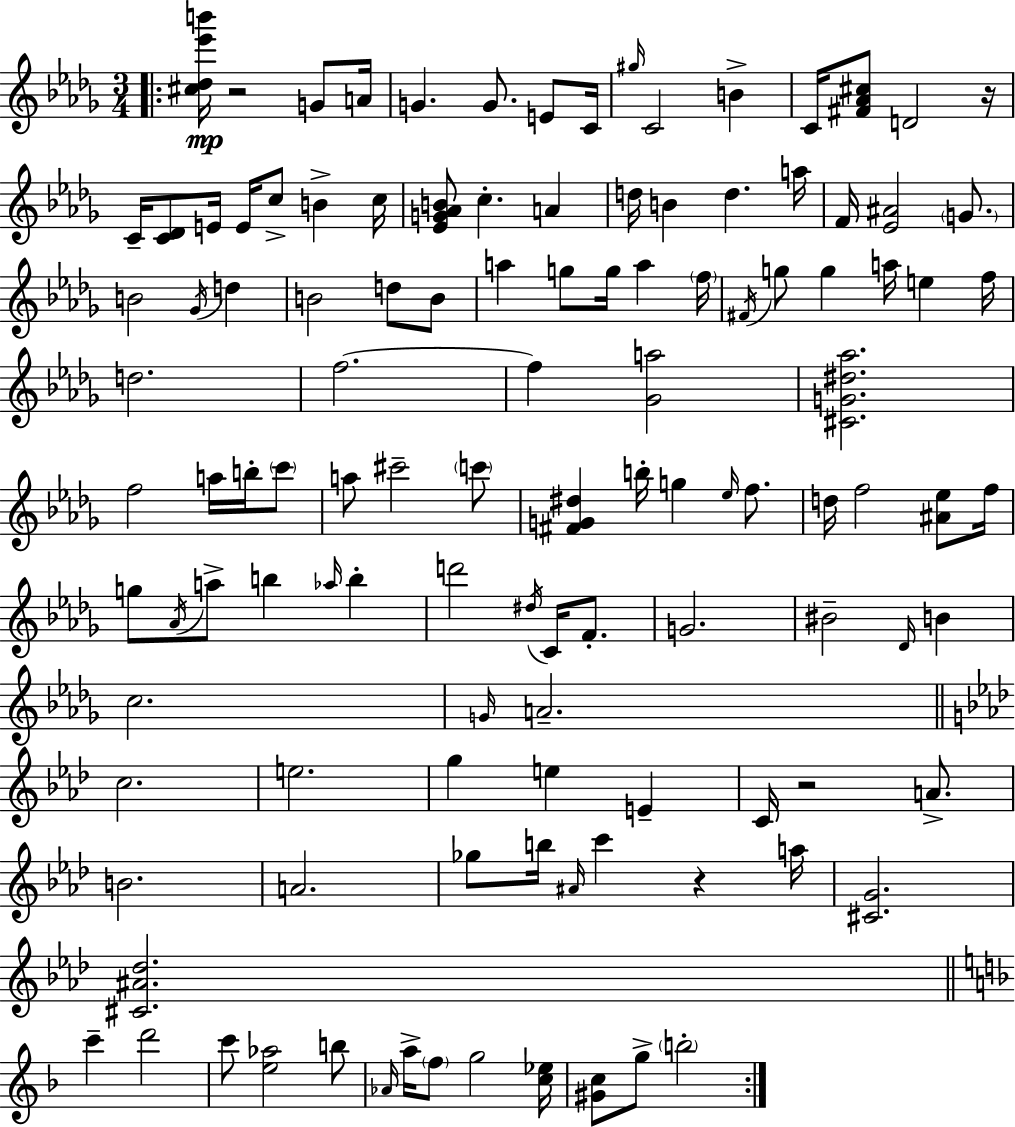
[C#5,Db5,Eb6,B6]/s R/h G4/e A4/s G4/q. G4/e. E4/e C4/s {G#5/s} C4/h B4/q C4/s [F#4,Ab4,C#5]/e D4/h R/s C4/s [C4,Db4]/e E4/s E4/s C5/e B4/q C5/s [Eb4,G4,Ab4,B4]/e C5/q. A4/q D5/s B4/q D5/q. A5/s F4/s [Eb4,A#4]/h G4/e. B4/h {Gb4/s} D5/q B4/h D5/e B4/e A5/q G5/e G5/s A5/q F5/s {F#4/s} G5/e G5/q A5/s E5/q F5/s D5/h. F5/h. F5/q [Gb4,A5]/h [C#4,G4,D#5,Ab5]/h. F5/h A5/s B5/s C6/e A5/e C#6/h C6/e [F#4,G4,D#5]/q B5/s G5/q {Eb5/s} F5/e. D5/s F5/h [A#4,Eb5]/e F5/s G5/e {Ab4/s} A5/e B5/q {Ab5/s} B5/q D6/h {D#5/s} C4/s F4/e. G4/h. B#4/h {Db4/s} B4/q C5/h. {G4/s} A4/h. C5/h. E5/h. G5/q E5/q E4/q C4/s R/h A4/e. B4/h. A4/h. Gb5/e B5/s {A#4/s} C6/q R/q A5/s [C#4,G4]/h. [C#4,A#4,Db5]/h. C6/q D6/h C6/e [E5,Ab5]/h B5/e {Ab4/s} A5/s F5/e G5/h [C5,Eb5]/s [G#4,C5]/e G5/e B5/h